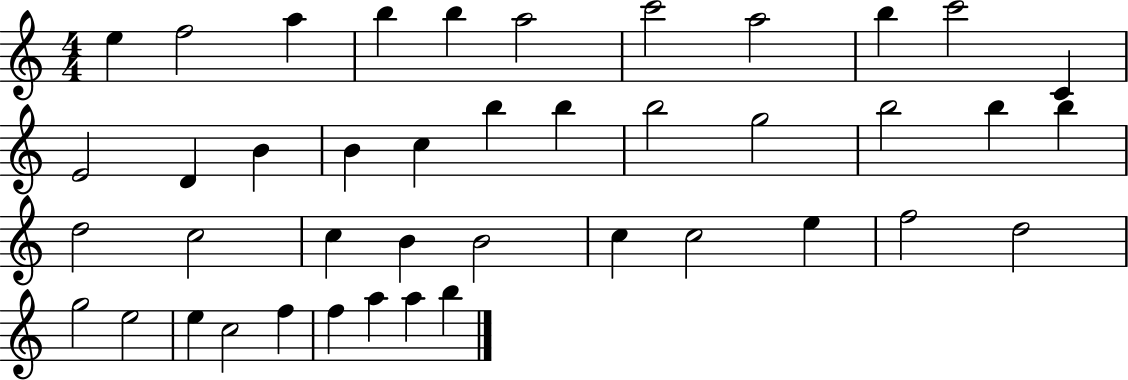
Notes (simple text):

E5/q F5/h A5/q B5/q B5/q A5/h C6/h A5/h B5/q C6/h C4/q E4/h D4/q B4/q B4/q C5/q B5/q B5/q B5/h G5/h B5/h B5/q B5/q D5/h C5/h C5/q B4/q B4/h C5/q C5/h E5/q F5/h D5/h G5/h E5/h E5/q C5/h F5/q F5/q A5/q A5/q B5/q